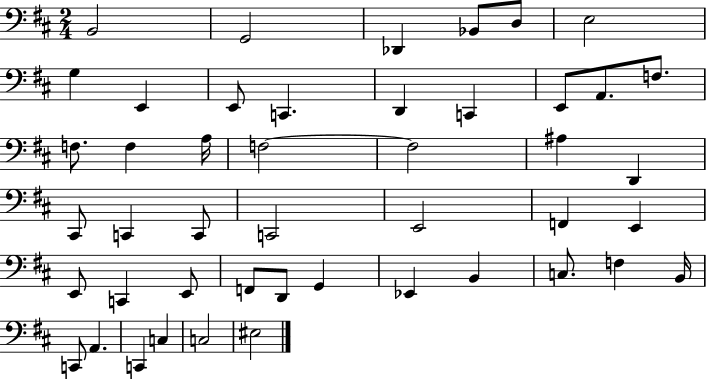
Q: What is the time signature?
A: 2/4